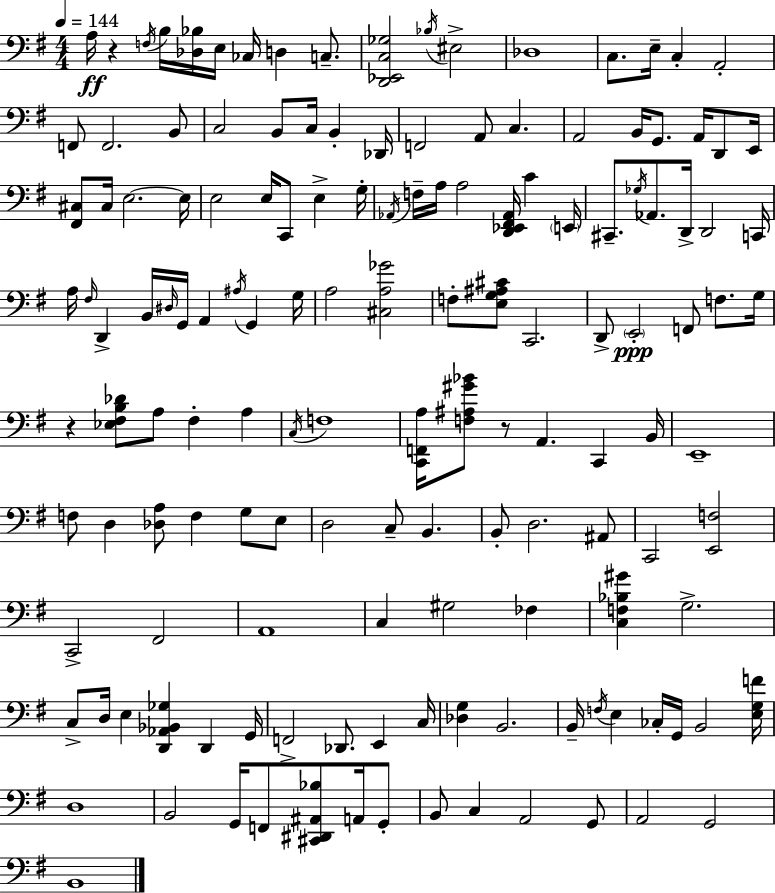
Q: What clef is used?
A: bass